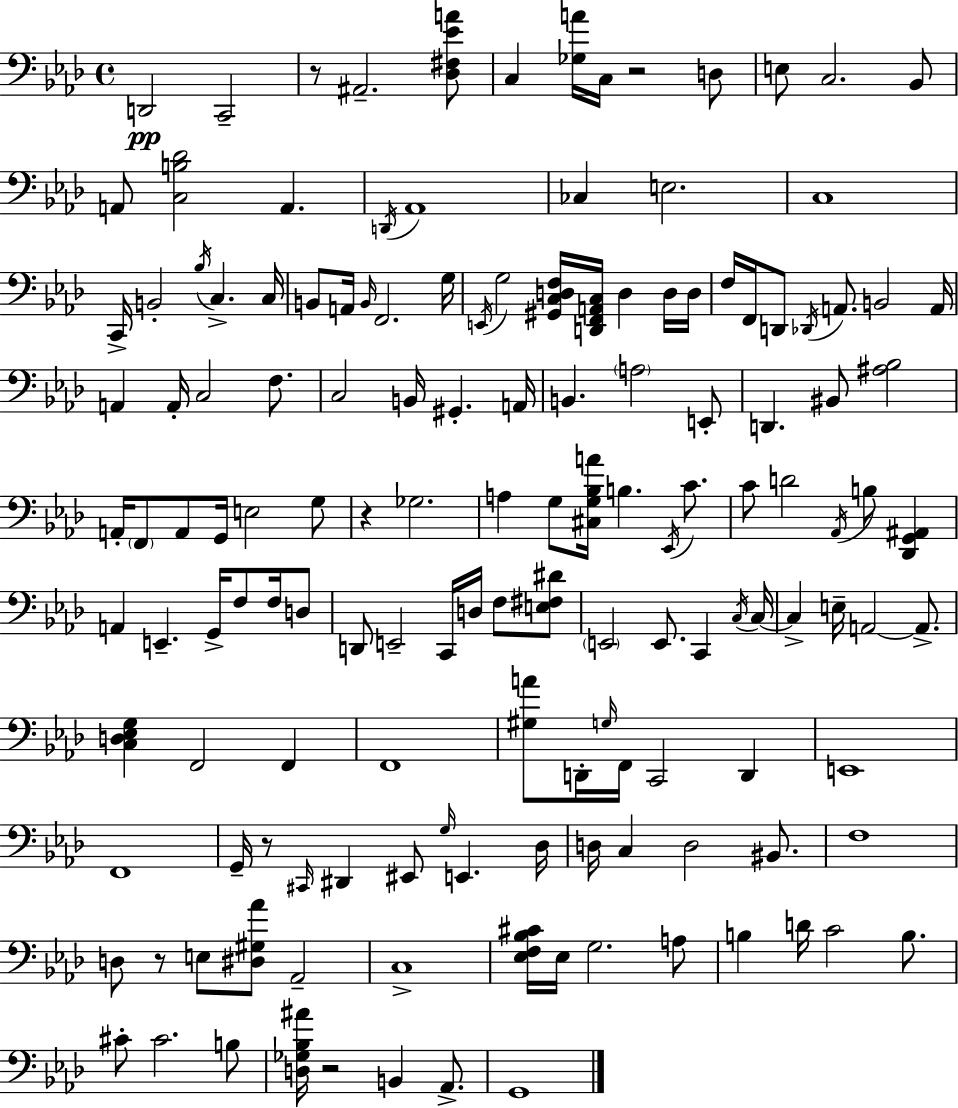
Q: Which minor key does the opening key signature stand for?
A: F minor